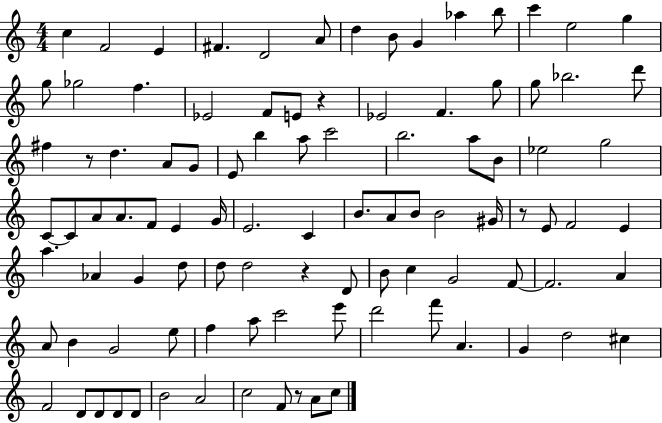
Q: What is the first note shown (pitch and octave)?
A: C5